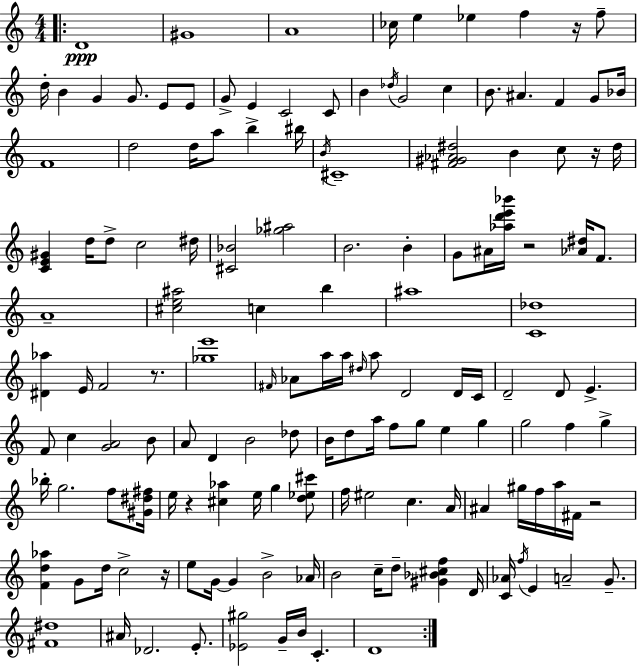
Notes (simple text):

D4/w G#4/w A4/w Cb5/s E5/q Eb5/q F5/q R/s F5/e D5/s B4/q G4/q G4/e. E4/e E4/e G4/e E4/q C4/h C4/e B4/q {Db5/s} G4/h C5/q B4/e. A#4/q. F4/q G4/e Bb4/s F4/w D5/h D5/s A5/e B5/q B#5/s {B4/s} C#4/w [F#4,G#4,Ab4,D#5]/h B4/q C5/e R/s D#5/s [C4,E4,G#4]/q D5/s D5/e C5/h D#5/s [C#4,Bb4]/h [Gb5,A#5]/h B4/h. B4/q G4/e A#4/s [Ab5,D6,E6,Bb6]/s R/h [Ab4,D#5]/s F4/e. A4/w [C#5,E5,A#5]/h C5/q B5/q A#5/w [C4,Db5]/w [D#4,Ab5]/q E4/s F4/h R/e. [Gb5,E6]/w {F#4/s} Ab4/e A5/s A5/s {D#5/s} A5/e D4/h D4/s C4/s D4/h D4/e E4/q. F4/e C5/q [G4,A4]/h B4/e A4/e D4/q B4/h Db5/e B4/s D5/e A5/s F5/e G5/e E5/q G5/q G5/h F5/q G5/q Bb5/s G5/h. F5/e [G#4,D#5,F#5]/s E5/s R/q [C#5,Ab5]/q E5/s G5/q [D5,Eb5,C#6]/e F5/s E#5/h C5/q. A4/s A#4/q G#5/s F5/s A5/s F#4/s R/h [F4,D5,Ab5]/q G4/e D5/s C5/h R/s E5/e G4/s G4/q B4/h Ab4/s B4/h C5/s D5/e [G#4,Bb4,C#5,F5]/q D4/s [C4,Ab4]/s {F5/s} E4/q A4/h G4/e. [F#4,D#5]/w A#4/s Db4/h. E4/e. [Eb4,G#5]/h G4/s B4/s C4/q. D4/w